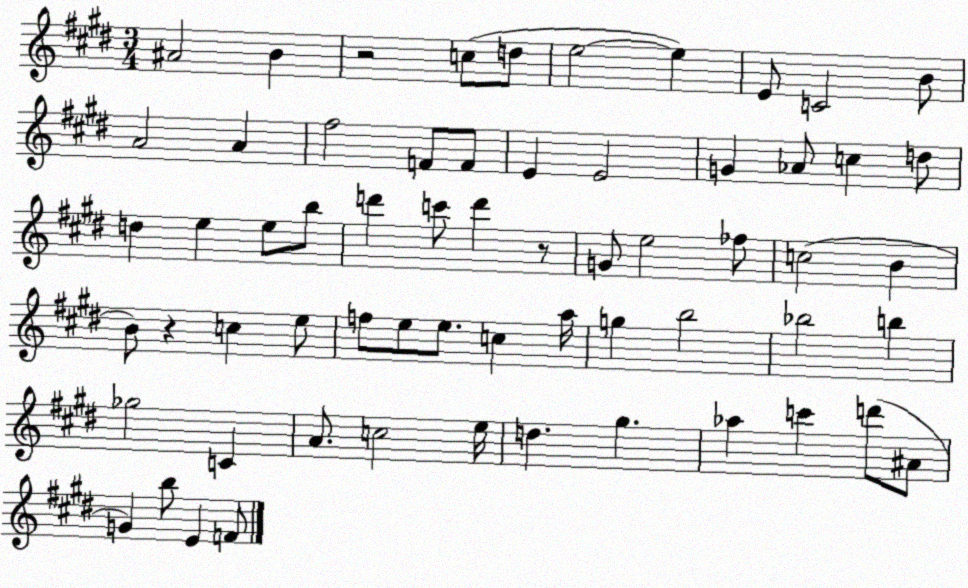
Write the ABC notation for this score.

X:1
T:
M:3/4
L:1/8
K:E
^A4 B2 | z4 (=c =d | e4- e2) | E =C4 B |
A4 A2 | f4 =F =F | E2 E4 | =G2 _A =c2 =d |
=d2 e2 e b | =d'2 =c' =d'2 z | =G e4 _f | (=c4 B2 |
B) z2 =c2 e | =f e e3/2 =c2 a/2 | =g2 b4 | _b4 =b2 |
_g4 =C2 | A3/2 =c4 e/2 | =d3 g3 | _a2 =c'2 (=d' ^A |
=G2) b E2 =F |]